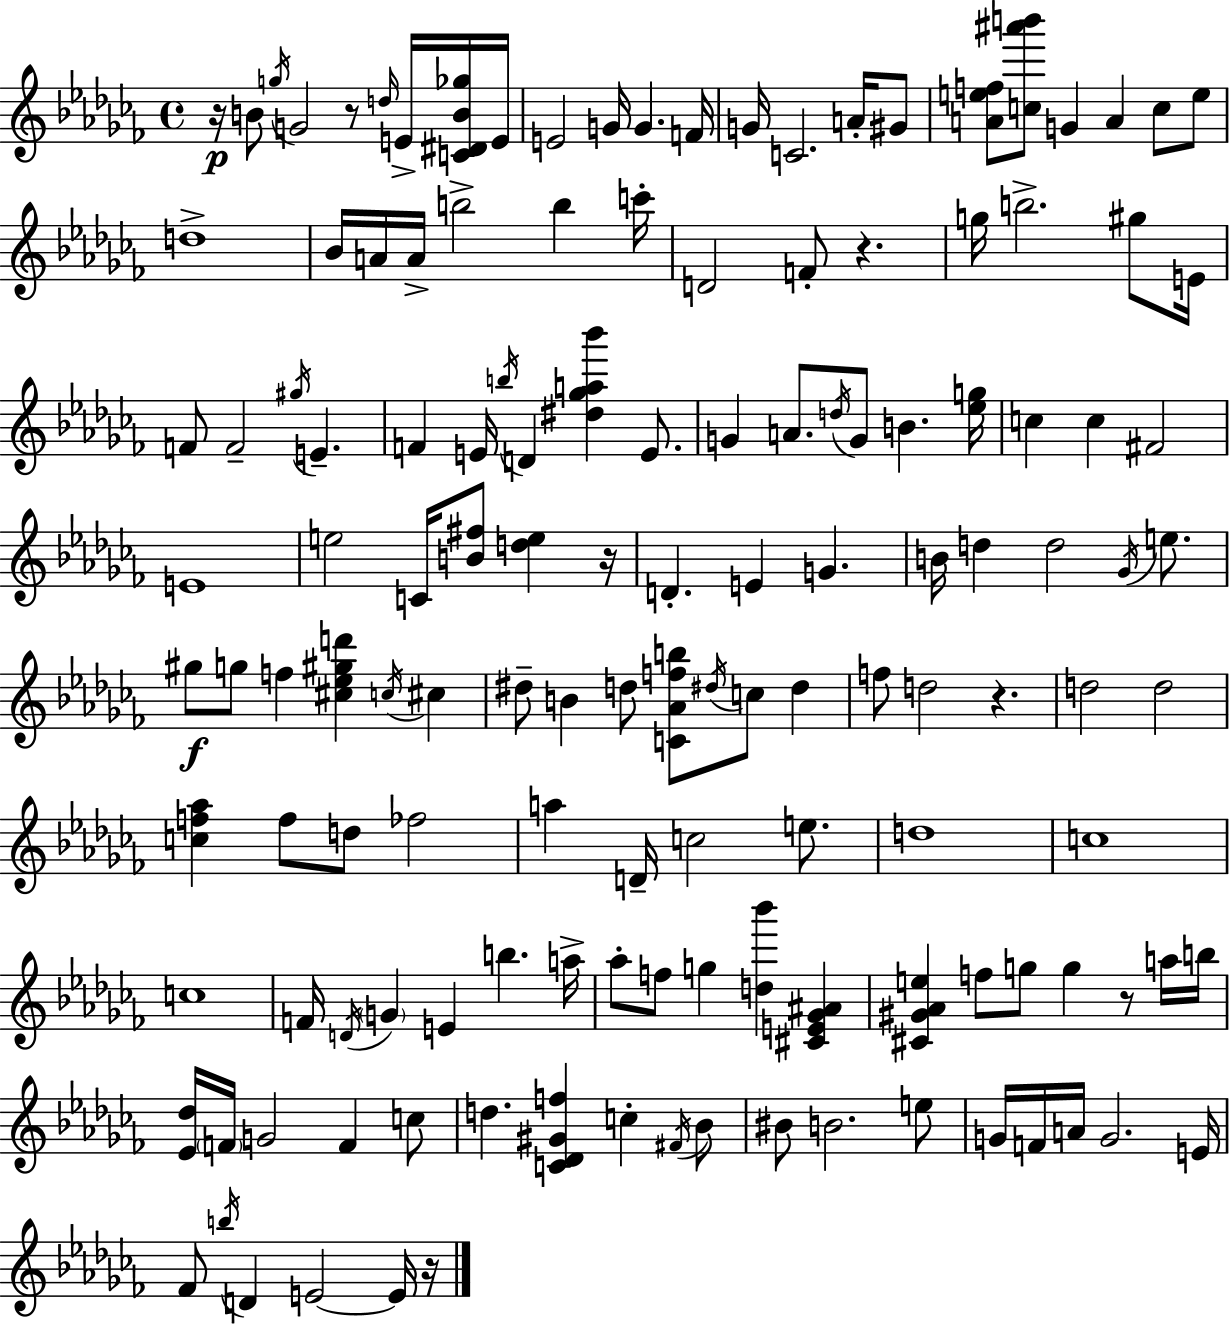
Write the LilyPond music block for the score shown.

{
  \clef treble
  \time 4/4
  \defaultTimeSignature
  \key aes \minor
  r16\p b'8 \acciaccatura { g''16 } g'2 r8 \grace { d''16 } e'16-> <c' dis' b' ges''>16 e'16 | e'2 g'16 g'4. f'16 | g'16 c'2. a'16-. gis'8 | <a' e'' f''>8 <c'' ais''' b'''>8 g'4 a'4 c''8 e''8 | \break d''1-> | bes'16 a'16 a'16-> b''2-> b''4 c'''16-. | d'2 f'8-. r4. | g''16 b''2.-> gis''8 e'16 | \break f'8 f'2-- \acciaccatura { gis''16 } e'4.-- | f'4 e'16 \acciaccatura { b''16 } d'4 <dis'' ges'' a'' bes'''>4 e'8. | g'4 a'8. \acciaccatura { d''16 } g'8 b'4. <ees'' g''>16 | c''4 c''4 fis'2 | \break e'1 | e''2 c'16 <b' fis''>8 <d'' e''>4 r16 | d'4.-. e'4 g'4. | b'16 d''4 d''2 \acciaccatura { ges'16 } e''8. | \break gis''8\f g''8 f''4 <cis'' ees'' gis'' d'''>4 \acciaccatura { c''16 } cis''4 | dis''8-- b'4 d''8 <c' aes' f'' b''>8 \acciaccatura { dis''16 } c''8 dis''4 | f''8 d''2 r4. | d''2 d''2 | \break <c'' f'' aes''>4 f''8 d''8 fes''2 | a''4 d'16-- c''2 e''8. | d''1 | c''1 | \break c''1 | f'16 \acciaccatura { d'16 } \parenthesize g'4 e'4 b''4. a''16-> | aes''8-. f''8 g''4 <d'' bes'''>4 <cis' e' ges' ais'>4 | <cis' gis' aes' e''>4 f''8 g''8 g''4 r8 a''16 b''16 | \break <ees' des''>16 \parenthesize f'16 g'2 f'4 c''8 | d''4. <c' des' gis' f''>4 c''4-. \acciaccatura { fis'16 } bes'8 | bis'8 b'2. e''8 | g'16 f'16 a'16 g'2. e'16 | \break fes'8 \acciaccatura { b''16 } d'4 e'2~ e'16 r16 | \bar "|."
}